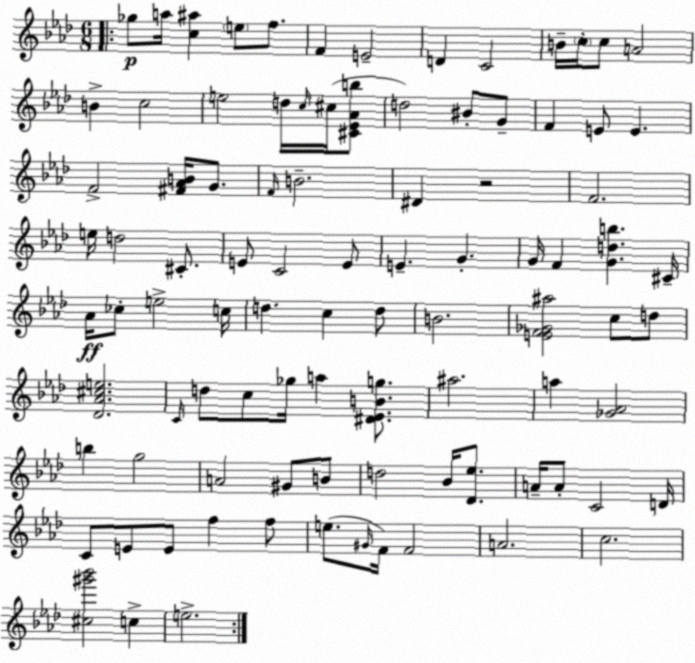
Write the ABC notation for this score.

X:1
T:
M:6/8
L:1/8
K:Ab
|: !p!_g =a/2 [c^a]2 =e f3/2 | F2 !tenuto!=E4 | =D2 C4 | !tenuto!=B/2 .c/2 c =A4 |
!accent!=B2 c4 | =e4 =d/2 {c/2} (^c/2 [^C_EA=b] | =d4) .^B !tenuto!G | F2 =E =E3 |
!accent!F4 [^FA=B]/2 G3/2 | {F/2} !tenuto!=B6 | ^D2 z4 | F6 |
=e/2 =d4 .^C3/2 | =E C4 =E | !tenuto!=E3 .G3 | G/2 F2 [G=d=b]3 !tenuto!^C/2 |
!ff!A/2 ._c !accent!=e4 =c/2 | =d3 c2 =d | =B6 | [=EF_G^a]4 c =d |
[DA^c=e]6 | {C/2} =d c _g/2 =a2 [^DE=B=g]3/2 | ^a6 | =a2 [_G_A]4 |
=b2 g4 | =A4 ^G =B | =d4 B/2 [_De]3/2 | !tenuto!=A/2 .=A C4 =D/2 |
C =E =E f2 f | (=e3/2 {^G/2} F/2) F4 | =A6 | c6 |
[^c^g'b']4 !accent!=c2 | !accent!=e6 :|